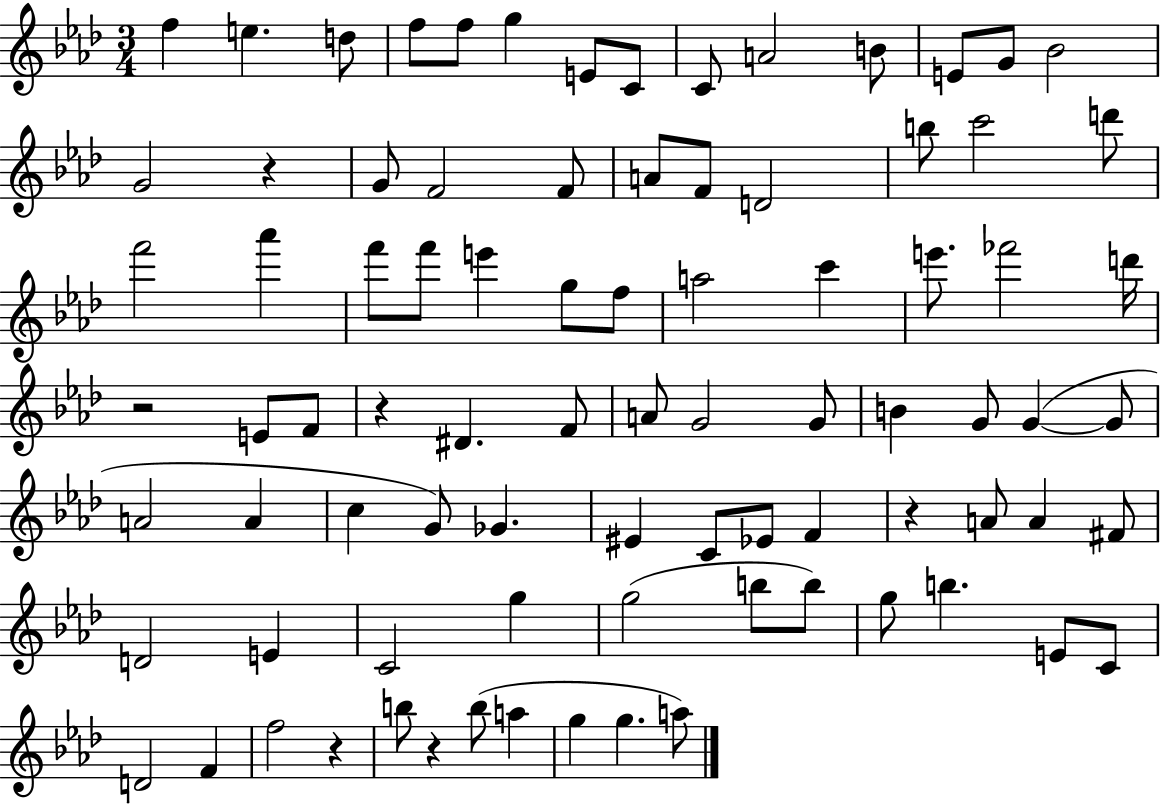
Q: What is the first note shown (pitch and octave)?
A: F5